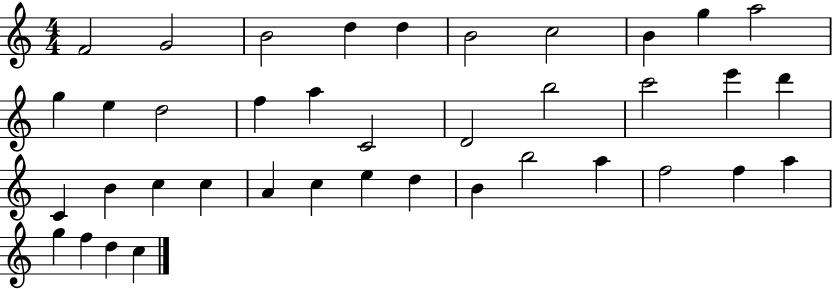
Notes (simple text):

F4/h G4/h B4/h D5/q D5/q B4/h C5/h B4/q G5/q A5/h G5/q E5/q D5/h F5/q A5/q C4/h D4/h B5/h C6/h E6/q D6/q C4/q B4/q C5/q C5/q A4/q C5/q E5/q D5/q B4/q B5/h A5/q F5/h F5/q A5/q G5/q F5/q D5/q C5/q